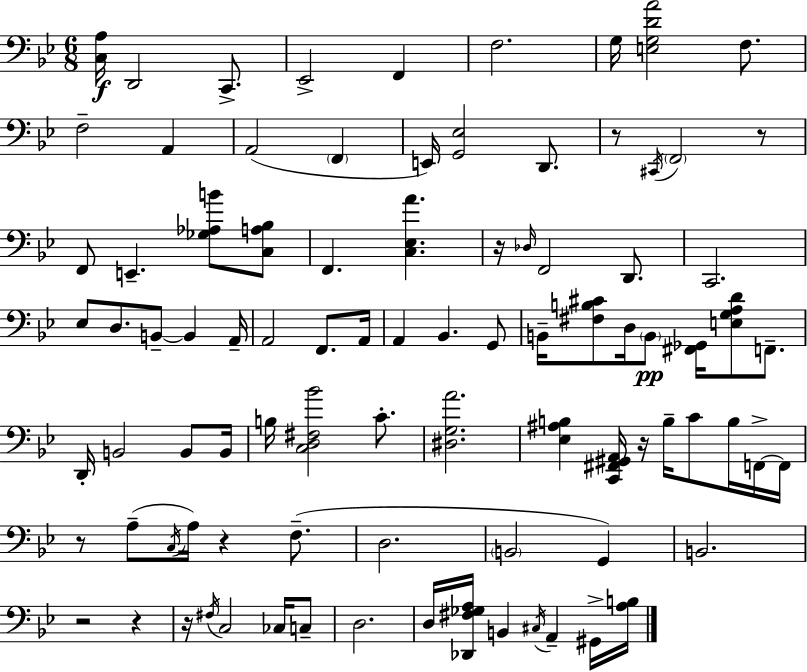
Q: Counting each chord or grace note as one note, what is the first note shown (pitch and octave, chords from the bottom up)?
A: [C3,A3]